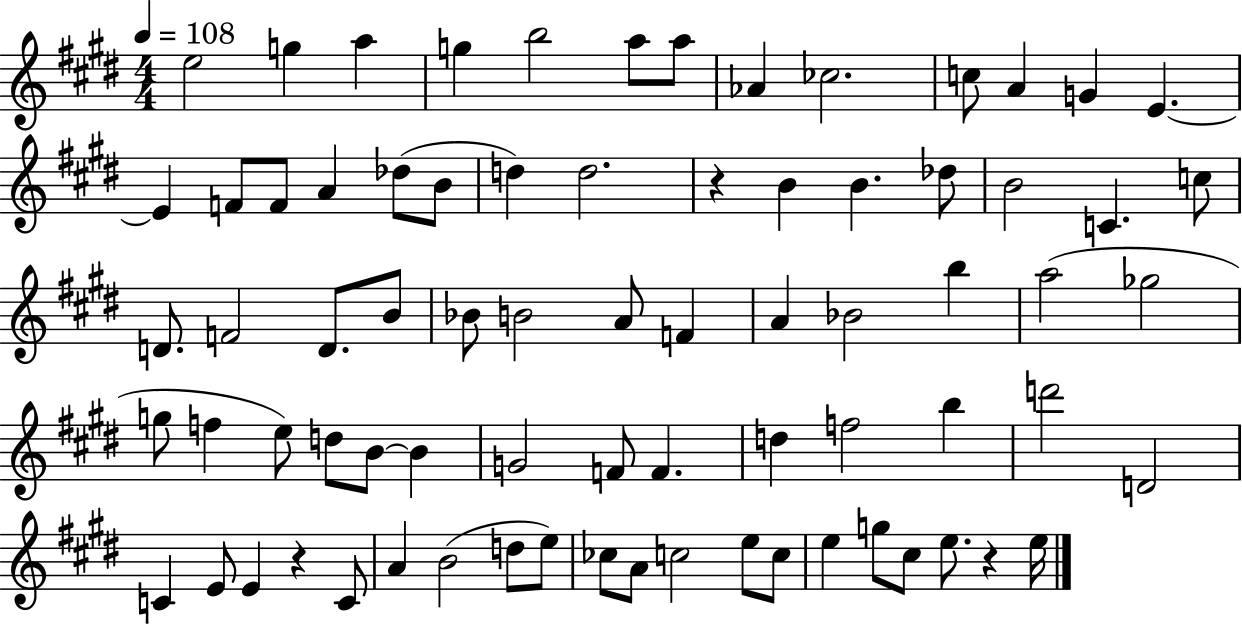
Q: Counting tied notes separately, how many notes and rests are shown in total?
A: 75